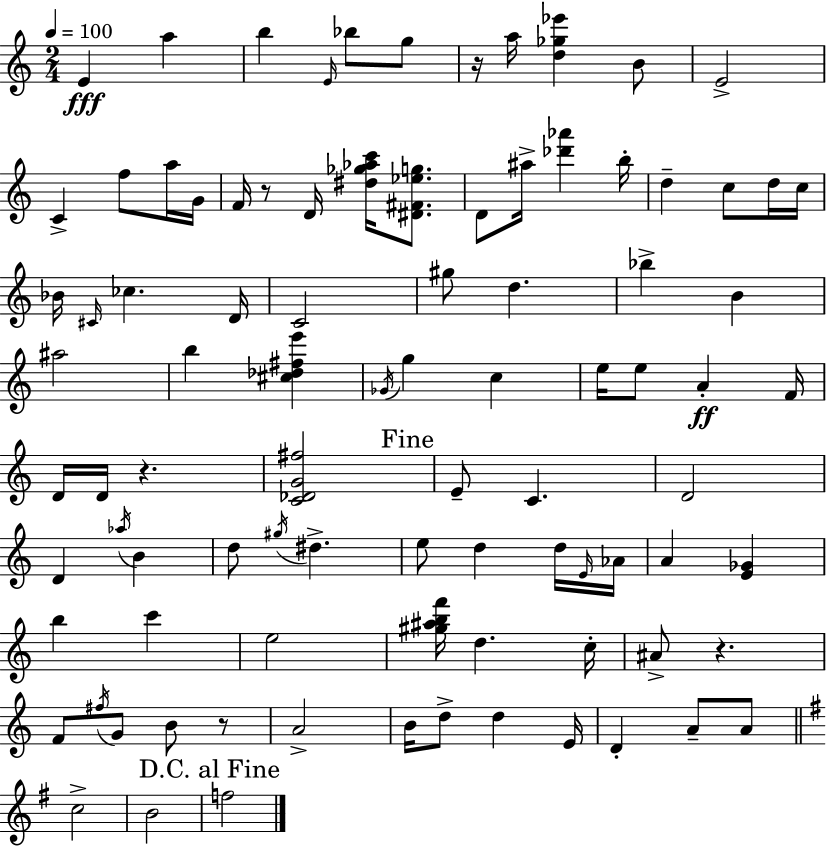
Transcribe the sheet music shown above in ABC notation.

X:1
T:
M:2/4
L:1/8
Q:1/4=100
K:C
!fff!E2 a2 | b2 {E/2} _b g | z/2 a/2 [d_g_e']2 B | !accent!E4 |
!accent!C2 f a/2 G/2 | F/2 z D/2 [^d_g_ac']/2 [^D^F_e=g]3/2 | D !accent!^a/2 [_d'_a']2 .b/2 | !tenuto!d2 c d/2 c/2 |
_B/2 {^C/2} _c3 D/2 | C4 | ^g d3 | !accent!_b2 =B2 |
^a4 | b2 [^c_d^fe']2 | {/_G/2} =g2 c2 | e/2 e !ff!.A2 F/2 |
D/2 D/2 z3 | [C_DG^f]4 "^Fine"| !tenuto!E C3 | D4 |
D2 {/_a/2} B2 | d {/^g/2} !accent!^d3 | e d2 d/2 {E/2} _A/2 | A2 [E_G]2 |
b2 c'2 | e4 | [^g^abf']/2 d3 .c/2 | !accent!^A z3 |
F {/^f/2} G B z | !accent!A4 | B/2 !accent!d d2 E/2 | .D2 !tenuto!A A ||
K:Em
!accent!c4 | B4 | =f4 "^D.C. al Fine"|]